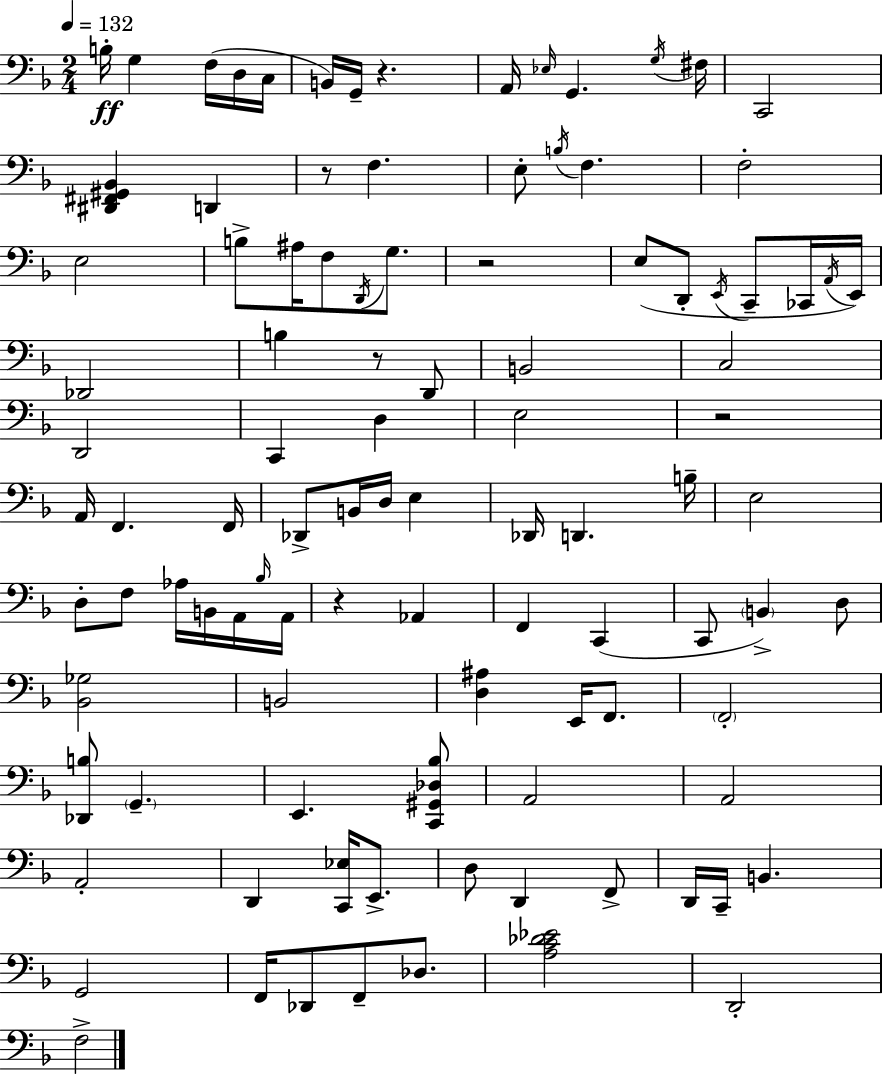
X:1
T:
M:2/4
L:1/8
Q:1/4=132
K:Dm clef=bass
!ff!.=B,/2 G,2 (F,/2 D,/2 C,/2 | =B,,/2) !tenuto!G,,/2 z3 | A,,/2 {_E,/2} G,,3 {/G,/2} ^F,/2 | C,,4 |
[^D,,^F,,^G,,B,,]2 =D,,2 | z F,3 | .E, {/=B,/2} F,3 | .F,4 |
E,4 | !accent!=B, ^A,/2 F, {/D,,/2} G,3/2 | z4 | (E, .D,, {/E,,/2} !tenuto!C,, _C,,/2 {/A,,/2} E,,/2) |
_D,,4 | =B,2 z D,, | =B,,4 | C,4 |
D,,4 | C,,2 D,2 | E,4 | z4 |
A,,/2 F,,3 F,,/2 | !accent!_D,, =B,,/2 =D,/2 E,2 | _D,,/2 =D,,3 !tenuto!=B,/2 | E,4 |
.D, F, _A,/2 =B,,/2 =A,,/2 {_B,/2} =A,,/2 | z2 _A,,2 | F,,2 (C,,2 | C,, !accent!=B,,2) D, |
[B,,_G,]4 | =B,,4 | [D,^A,]2 E,,/2 F,,3/2 | .F,,4 |
[_D,,=B,] !tenuto!G,,3 | E,,3 [C,,^G,,_D,B,] | A,,4 | A,,4 |
.A,,4 | D,,2 [C,,_E,]/2 !accent!=E,,3/2 | D, D,,2 !accent!F,, | D,,/2 !tenuto!C,,/2 =B,,3 |
G,,4 | F,,/2 _D,, !tenuto!F,, _D,3/2 | [A,C_D_E]4 | .D,,4 |
!accent!F,4 |]